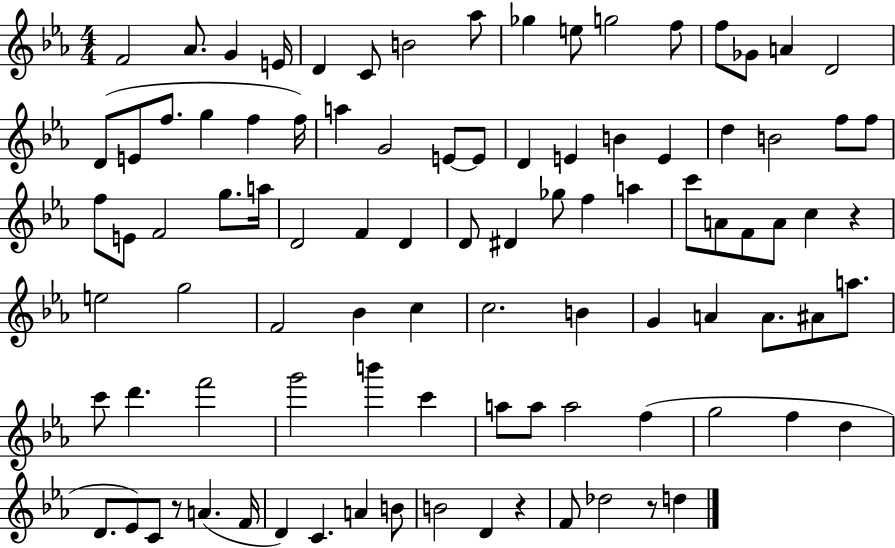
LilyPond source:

{
  \clef treble
  \numericTimeSignature
  \time 4/4
  \key ees \major
  f'2 aes'8. g'4 e'16 | d'4 c'8 b'2 aes''8 | ges''4 e''8 g''2 f''8 | f''8 ges'8 a'4 d'2 | \break d'8( e'8 f''8. g''4 f''4 f''16) | a''4 g'2 e'8~ e'8 | d'4 e'4 b'4 e'4 | d''4 b'2 f''8 f''8 | \break f''8 e'8 f'2 g''8. a''16 | d'2 f'4 d'4 | d'8 dis'4 ges''8 f''4 a''4 | c'''8 a'8 f'8 a'8 c''4 r4 | \break e''2 g''2 | f'2 bes'4 c''4 | c''2. b'4 | g'4 a'4 a'8. ais'8 a''8. | \break c'''8 d'''4. f'''2 | g'''2 b'''4 c'''4 | a''8 a''8 a''2 f''4( | g''2 f''4 d''4 | \break d'8. ees'8) c'8 r8 a'4.( f'16 | d'4) c'4. a'4 b'8 | b'2 d'4 r4 | f'8 des''2 r8 d''4 | \break \bar "|."
}